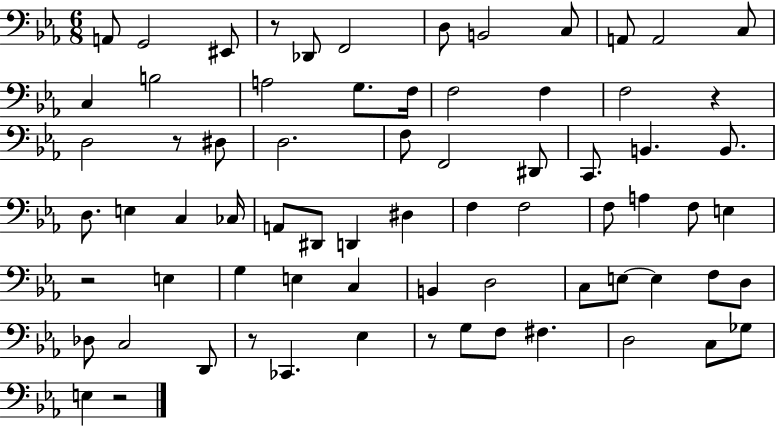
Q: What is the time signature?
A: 6/8